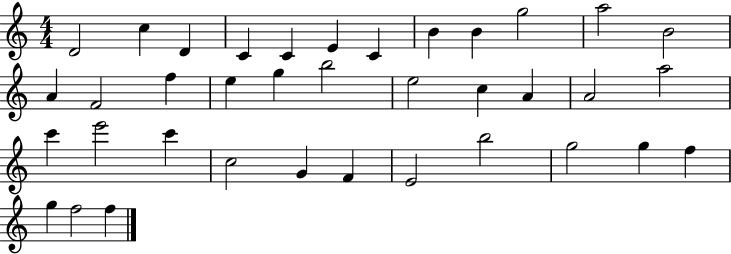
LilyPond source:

{
  \clef treble
  \numericTimeSignature
  \time 4/4
  \key c \major
  d'2 c''4 d'4 | c'4 c'4 e'4 c'4 | b'4 b'4 g''2 | a''2 b'2 | \break a'4 f'2 f''4 | e''4 g''4 b''2 | e''2 c''4 a'4 | a'2 a''2 | \break c'''4 e'''2 c'''4 | c''2 g'4 f'4 | e'2 b''2 | g''2 g''4 f''4 | \break g''4 f''2 f''4 | \bar "|."
}